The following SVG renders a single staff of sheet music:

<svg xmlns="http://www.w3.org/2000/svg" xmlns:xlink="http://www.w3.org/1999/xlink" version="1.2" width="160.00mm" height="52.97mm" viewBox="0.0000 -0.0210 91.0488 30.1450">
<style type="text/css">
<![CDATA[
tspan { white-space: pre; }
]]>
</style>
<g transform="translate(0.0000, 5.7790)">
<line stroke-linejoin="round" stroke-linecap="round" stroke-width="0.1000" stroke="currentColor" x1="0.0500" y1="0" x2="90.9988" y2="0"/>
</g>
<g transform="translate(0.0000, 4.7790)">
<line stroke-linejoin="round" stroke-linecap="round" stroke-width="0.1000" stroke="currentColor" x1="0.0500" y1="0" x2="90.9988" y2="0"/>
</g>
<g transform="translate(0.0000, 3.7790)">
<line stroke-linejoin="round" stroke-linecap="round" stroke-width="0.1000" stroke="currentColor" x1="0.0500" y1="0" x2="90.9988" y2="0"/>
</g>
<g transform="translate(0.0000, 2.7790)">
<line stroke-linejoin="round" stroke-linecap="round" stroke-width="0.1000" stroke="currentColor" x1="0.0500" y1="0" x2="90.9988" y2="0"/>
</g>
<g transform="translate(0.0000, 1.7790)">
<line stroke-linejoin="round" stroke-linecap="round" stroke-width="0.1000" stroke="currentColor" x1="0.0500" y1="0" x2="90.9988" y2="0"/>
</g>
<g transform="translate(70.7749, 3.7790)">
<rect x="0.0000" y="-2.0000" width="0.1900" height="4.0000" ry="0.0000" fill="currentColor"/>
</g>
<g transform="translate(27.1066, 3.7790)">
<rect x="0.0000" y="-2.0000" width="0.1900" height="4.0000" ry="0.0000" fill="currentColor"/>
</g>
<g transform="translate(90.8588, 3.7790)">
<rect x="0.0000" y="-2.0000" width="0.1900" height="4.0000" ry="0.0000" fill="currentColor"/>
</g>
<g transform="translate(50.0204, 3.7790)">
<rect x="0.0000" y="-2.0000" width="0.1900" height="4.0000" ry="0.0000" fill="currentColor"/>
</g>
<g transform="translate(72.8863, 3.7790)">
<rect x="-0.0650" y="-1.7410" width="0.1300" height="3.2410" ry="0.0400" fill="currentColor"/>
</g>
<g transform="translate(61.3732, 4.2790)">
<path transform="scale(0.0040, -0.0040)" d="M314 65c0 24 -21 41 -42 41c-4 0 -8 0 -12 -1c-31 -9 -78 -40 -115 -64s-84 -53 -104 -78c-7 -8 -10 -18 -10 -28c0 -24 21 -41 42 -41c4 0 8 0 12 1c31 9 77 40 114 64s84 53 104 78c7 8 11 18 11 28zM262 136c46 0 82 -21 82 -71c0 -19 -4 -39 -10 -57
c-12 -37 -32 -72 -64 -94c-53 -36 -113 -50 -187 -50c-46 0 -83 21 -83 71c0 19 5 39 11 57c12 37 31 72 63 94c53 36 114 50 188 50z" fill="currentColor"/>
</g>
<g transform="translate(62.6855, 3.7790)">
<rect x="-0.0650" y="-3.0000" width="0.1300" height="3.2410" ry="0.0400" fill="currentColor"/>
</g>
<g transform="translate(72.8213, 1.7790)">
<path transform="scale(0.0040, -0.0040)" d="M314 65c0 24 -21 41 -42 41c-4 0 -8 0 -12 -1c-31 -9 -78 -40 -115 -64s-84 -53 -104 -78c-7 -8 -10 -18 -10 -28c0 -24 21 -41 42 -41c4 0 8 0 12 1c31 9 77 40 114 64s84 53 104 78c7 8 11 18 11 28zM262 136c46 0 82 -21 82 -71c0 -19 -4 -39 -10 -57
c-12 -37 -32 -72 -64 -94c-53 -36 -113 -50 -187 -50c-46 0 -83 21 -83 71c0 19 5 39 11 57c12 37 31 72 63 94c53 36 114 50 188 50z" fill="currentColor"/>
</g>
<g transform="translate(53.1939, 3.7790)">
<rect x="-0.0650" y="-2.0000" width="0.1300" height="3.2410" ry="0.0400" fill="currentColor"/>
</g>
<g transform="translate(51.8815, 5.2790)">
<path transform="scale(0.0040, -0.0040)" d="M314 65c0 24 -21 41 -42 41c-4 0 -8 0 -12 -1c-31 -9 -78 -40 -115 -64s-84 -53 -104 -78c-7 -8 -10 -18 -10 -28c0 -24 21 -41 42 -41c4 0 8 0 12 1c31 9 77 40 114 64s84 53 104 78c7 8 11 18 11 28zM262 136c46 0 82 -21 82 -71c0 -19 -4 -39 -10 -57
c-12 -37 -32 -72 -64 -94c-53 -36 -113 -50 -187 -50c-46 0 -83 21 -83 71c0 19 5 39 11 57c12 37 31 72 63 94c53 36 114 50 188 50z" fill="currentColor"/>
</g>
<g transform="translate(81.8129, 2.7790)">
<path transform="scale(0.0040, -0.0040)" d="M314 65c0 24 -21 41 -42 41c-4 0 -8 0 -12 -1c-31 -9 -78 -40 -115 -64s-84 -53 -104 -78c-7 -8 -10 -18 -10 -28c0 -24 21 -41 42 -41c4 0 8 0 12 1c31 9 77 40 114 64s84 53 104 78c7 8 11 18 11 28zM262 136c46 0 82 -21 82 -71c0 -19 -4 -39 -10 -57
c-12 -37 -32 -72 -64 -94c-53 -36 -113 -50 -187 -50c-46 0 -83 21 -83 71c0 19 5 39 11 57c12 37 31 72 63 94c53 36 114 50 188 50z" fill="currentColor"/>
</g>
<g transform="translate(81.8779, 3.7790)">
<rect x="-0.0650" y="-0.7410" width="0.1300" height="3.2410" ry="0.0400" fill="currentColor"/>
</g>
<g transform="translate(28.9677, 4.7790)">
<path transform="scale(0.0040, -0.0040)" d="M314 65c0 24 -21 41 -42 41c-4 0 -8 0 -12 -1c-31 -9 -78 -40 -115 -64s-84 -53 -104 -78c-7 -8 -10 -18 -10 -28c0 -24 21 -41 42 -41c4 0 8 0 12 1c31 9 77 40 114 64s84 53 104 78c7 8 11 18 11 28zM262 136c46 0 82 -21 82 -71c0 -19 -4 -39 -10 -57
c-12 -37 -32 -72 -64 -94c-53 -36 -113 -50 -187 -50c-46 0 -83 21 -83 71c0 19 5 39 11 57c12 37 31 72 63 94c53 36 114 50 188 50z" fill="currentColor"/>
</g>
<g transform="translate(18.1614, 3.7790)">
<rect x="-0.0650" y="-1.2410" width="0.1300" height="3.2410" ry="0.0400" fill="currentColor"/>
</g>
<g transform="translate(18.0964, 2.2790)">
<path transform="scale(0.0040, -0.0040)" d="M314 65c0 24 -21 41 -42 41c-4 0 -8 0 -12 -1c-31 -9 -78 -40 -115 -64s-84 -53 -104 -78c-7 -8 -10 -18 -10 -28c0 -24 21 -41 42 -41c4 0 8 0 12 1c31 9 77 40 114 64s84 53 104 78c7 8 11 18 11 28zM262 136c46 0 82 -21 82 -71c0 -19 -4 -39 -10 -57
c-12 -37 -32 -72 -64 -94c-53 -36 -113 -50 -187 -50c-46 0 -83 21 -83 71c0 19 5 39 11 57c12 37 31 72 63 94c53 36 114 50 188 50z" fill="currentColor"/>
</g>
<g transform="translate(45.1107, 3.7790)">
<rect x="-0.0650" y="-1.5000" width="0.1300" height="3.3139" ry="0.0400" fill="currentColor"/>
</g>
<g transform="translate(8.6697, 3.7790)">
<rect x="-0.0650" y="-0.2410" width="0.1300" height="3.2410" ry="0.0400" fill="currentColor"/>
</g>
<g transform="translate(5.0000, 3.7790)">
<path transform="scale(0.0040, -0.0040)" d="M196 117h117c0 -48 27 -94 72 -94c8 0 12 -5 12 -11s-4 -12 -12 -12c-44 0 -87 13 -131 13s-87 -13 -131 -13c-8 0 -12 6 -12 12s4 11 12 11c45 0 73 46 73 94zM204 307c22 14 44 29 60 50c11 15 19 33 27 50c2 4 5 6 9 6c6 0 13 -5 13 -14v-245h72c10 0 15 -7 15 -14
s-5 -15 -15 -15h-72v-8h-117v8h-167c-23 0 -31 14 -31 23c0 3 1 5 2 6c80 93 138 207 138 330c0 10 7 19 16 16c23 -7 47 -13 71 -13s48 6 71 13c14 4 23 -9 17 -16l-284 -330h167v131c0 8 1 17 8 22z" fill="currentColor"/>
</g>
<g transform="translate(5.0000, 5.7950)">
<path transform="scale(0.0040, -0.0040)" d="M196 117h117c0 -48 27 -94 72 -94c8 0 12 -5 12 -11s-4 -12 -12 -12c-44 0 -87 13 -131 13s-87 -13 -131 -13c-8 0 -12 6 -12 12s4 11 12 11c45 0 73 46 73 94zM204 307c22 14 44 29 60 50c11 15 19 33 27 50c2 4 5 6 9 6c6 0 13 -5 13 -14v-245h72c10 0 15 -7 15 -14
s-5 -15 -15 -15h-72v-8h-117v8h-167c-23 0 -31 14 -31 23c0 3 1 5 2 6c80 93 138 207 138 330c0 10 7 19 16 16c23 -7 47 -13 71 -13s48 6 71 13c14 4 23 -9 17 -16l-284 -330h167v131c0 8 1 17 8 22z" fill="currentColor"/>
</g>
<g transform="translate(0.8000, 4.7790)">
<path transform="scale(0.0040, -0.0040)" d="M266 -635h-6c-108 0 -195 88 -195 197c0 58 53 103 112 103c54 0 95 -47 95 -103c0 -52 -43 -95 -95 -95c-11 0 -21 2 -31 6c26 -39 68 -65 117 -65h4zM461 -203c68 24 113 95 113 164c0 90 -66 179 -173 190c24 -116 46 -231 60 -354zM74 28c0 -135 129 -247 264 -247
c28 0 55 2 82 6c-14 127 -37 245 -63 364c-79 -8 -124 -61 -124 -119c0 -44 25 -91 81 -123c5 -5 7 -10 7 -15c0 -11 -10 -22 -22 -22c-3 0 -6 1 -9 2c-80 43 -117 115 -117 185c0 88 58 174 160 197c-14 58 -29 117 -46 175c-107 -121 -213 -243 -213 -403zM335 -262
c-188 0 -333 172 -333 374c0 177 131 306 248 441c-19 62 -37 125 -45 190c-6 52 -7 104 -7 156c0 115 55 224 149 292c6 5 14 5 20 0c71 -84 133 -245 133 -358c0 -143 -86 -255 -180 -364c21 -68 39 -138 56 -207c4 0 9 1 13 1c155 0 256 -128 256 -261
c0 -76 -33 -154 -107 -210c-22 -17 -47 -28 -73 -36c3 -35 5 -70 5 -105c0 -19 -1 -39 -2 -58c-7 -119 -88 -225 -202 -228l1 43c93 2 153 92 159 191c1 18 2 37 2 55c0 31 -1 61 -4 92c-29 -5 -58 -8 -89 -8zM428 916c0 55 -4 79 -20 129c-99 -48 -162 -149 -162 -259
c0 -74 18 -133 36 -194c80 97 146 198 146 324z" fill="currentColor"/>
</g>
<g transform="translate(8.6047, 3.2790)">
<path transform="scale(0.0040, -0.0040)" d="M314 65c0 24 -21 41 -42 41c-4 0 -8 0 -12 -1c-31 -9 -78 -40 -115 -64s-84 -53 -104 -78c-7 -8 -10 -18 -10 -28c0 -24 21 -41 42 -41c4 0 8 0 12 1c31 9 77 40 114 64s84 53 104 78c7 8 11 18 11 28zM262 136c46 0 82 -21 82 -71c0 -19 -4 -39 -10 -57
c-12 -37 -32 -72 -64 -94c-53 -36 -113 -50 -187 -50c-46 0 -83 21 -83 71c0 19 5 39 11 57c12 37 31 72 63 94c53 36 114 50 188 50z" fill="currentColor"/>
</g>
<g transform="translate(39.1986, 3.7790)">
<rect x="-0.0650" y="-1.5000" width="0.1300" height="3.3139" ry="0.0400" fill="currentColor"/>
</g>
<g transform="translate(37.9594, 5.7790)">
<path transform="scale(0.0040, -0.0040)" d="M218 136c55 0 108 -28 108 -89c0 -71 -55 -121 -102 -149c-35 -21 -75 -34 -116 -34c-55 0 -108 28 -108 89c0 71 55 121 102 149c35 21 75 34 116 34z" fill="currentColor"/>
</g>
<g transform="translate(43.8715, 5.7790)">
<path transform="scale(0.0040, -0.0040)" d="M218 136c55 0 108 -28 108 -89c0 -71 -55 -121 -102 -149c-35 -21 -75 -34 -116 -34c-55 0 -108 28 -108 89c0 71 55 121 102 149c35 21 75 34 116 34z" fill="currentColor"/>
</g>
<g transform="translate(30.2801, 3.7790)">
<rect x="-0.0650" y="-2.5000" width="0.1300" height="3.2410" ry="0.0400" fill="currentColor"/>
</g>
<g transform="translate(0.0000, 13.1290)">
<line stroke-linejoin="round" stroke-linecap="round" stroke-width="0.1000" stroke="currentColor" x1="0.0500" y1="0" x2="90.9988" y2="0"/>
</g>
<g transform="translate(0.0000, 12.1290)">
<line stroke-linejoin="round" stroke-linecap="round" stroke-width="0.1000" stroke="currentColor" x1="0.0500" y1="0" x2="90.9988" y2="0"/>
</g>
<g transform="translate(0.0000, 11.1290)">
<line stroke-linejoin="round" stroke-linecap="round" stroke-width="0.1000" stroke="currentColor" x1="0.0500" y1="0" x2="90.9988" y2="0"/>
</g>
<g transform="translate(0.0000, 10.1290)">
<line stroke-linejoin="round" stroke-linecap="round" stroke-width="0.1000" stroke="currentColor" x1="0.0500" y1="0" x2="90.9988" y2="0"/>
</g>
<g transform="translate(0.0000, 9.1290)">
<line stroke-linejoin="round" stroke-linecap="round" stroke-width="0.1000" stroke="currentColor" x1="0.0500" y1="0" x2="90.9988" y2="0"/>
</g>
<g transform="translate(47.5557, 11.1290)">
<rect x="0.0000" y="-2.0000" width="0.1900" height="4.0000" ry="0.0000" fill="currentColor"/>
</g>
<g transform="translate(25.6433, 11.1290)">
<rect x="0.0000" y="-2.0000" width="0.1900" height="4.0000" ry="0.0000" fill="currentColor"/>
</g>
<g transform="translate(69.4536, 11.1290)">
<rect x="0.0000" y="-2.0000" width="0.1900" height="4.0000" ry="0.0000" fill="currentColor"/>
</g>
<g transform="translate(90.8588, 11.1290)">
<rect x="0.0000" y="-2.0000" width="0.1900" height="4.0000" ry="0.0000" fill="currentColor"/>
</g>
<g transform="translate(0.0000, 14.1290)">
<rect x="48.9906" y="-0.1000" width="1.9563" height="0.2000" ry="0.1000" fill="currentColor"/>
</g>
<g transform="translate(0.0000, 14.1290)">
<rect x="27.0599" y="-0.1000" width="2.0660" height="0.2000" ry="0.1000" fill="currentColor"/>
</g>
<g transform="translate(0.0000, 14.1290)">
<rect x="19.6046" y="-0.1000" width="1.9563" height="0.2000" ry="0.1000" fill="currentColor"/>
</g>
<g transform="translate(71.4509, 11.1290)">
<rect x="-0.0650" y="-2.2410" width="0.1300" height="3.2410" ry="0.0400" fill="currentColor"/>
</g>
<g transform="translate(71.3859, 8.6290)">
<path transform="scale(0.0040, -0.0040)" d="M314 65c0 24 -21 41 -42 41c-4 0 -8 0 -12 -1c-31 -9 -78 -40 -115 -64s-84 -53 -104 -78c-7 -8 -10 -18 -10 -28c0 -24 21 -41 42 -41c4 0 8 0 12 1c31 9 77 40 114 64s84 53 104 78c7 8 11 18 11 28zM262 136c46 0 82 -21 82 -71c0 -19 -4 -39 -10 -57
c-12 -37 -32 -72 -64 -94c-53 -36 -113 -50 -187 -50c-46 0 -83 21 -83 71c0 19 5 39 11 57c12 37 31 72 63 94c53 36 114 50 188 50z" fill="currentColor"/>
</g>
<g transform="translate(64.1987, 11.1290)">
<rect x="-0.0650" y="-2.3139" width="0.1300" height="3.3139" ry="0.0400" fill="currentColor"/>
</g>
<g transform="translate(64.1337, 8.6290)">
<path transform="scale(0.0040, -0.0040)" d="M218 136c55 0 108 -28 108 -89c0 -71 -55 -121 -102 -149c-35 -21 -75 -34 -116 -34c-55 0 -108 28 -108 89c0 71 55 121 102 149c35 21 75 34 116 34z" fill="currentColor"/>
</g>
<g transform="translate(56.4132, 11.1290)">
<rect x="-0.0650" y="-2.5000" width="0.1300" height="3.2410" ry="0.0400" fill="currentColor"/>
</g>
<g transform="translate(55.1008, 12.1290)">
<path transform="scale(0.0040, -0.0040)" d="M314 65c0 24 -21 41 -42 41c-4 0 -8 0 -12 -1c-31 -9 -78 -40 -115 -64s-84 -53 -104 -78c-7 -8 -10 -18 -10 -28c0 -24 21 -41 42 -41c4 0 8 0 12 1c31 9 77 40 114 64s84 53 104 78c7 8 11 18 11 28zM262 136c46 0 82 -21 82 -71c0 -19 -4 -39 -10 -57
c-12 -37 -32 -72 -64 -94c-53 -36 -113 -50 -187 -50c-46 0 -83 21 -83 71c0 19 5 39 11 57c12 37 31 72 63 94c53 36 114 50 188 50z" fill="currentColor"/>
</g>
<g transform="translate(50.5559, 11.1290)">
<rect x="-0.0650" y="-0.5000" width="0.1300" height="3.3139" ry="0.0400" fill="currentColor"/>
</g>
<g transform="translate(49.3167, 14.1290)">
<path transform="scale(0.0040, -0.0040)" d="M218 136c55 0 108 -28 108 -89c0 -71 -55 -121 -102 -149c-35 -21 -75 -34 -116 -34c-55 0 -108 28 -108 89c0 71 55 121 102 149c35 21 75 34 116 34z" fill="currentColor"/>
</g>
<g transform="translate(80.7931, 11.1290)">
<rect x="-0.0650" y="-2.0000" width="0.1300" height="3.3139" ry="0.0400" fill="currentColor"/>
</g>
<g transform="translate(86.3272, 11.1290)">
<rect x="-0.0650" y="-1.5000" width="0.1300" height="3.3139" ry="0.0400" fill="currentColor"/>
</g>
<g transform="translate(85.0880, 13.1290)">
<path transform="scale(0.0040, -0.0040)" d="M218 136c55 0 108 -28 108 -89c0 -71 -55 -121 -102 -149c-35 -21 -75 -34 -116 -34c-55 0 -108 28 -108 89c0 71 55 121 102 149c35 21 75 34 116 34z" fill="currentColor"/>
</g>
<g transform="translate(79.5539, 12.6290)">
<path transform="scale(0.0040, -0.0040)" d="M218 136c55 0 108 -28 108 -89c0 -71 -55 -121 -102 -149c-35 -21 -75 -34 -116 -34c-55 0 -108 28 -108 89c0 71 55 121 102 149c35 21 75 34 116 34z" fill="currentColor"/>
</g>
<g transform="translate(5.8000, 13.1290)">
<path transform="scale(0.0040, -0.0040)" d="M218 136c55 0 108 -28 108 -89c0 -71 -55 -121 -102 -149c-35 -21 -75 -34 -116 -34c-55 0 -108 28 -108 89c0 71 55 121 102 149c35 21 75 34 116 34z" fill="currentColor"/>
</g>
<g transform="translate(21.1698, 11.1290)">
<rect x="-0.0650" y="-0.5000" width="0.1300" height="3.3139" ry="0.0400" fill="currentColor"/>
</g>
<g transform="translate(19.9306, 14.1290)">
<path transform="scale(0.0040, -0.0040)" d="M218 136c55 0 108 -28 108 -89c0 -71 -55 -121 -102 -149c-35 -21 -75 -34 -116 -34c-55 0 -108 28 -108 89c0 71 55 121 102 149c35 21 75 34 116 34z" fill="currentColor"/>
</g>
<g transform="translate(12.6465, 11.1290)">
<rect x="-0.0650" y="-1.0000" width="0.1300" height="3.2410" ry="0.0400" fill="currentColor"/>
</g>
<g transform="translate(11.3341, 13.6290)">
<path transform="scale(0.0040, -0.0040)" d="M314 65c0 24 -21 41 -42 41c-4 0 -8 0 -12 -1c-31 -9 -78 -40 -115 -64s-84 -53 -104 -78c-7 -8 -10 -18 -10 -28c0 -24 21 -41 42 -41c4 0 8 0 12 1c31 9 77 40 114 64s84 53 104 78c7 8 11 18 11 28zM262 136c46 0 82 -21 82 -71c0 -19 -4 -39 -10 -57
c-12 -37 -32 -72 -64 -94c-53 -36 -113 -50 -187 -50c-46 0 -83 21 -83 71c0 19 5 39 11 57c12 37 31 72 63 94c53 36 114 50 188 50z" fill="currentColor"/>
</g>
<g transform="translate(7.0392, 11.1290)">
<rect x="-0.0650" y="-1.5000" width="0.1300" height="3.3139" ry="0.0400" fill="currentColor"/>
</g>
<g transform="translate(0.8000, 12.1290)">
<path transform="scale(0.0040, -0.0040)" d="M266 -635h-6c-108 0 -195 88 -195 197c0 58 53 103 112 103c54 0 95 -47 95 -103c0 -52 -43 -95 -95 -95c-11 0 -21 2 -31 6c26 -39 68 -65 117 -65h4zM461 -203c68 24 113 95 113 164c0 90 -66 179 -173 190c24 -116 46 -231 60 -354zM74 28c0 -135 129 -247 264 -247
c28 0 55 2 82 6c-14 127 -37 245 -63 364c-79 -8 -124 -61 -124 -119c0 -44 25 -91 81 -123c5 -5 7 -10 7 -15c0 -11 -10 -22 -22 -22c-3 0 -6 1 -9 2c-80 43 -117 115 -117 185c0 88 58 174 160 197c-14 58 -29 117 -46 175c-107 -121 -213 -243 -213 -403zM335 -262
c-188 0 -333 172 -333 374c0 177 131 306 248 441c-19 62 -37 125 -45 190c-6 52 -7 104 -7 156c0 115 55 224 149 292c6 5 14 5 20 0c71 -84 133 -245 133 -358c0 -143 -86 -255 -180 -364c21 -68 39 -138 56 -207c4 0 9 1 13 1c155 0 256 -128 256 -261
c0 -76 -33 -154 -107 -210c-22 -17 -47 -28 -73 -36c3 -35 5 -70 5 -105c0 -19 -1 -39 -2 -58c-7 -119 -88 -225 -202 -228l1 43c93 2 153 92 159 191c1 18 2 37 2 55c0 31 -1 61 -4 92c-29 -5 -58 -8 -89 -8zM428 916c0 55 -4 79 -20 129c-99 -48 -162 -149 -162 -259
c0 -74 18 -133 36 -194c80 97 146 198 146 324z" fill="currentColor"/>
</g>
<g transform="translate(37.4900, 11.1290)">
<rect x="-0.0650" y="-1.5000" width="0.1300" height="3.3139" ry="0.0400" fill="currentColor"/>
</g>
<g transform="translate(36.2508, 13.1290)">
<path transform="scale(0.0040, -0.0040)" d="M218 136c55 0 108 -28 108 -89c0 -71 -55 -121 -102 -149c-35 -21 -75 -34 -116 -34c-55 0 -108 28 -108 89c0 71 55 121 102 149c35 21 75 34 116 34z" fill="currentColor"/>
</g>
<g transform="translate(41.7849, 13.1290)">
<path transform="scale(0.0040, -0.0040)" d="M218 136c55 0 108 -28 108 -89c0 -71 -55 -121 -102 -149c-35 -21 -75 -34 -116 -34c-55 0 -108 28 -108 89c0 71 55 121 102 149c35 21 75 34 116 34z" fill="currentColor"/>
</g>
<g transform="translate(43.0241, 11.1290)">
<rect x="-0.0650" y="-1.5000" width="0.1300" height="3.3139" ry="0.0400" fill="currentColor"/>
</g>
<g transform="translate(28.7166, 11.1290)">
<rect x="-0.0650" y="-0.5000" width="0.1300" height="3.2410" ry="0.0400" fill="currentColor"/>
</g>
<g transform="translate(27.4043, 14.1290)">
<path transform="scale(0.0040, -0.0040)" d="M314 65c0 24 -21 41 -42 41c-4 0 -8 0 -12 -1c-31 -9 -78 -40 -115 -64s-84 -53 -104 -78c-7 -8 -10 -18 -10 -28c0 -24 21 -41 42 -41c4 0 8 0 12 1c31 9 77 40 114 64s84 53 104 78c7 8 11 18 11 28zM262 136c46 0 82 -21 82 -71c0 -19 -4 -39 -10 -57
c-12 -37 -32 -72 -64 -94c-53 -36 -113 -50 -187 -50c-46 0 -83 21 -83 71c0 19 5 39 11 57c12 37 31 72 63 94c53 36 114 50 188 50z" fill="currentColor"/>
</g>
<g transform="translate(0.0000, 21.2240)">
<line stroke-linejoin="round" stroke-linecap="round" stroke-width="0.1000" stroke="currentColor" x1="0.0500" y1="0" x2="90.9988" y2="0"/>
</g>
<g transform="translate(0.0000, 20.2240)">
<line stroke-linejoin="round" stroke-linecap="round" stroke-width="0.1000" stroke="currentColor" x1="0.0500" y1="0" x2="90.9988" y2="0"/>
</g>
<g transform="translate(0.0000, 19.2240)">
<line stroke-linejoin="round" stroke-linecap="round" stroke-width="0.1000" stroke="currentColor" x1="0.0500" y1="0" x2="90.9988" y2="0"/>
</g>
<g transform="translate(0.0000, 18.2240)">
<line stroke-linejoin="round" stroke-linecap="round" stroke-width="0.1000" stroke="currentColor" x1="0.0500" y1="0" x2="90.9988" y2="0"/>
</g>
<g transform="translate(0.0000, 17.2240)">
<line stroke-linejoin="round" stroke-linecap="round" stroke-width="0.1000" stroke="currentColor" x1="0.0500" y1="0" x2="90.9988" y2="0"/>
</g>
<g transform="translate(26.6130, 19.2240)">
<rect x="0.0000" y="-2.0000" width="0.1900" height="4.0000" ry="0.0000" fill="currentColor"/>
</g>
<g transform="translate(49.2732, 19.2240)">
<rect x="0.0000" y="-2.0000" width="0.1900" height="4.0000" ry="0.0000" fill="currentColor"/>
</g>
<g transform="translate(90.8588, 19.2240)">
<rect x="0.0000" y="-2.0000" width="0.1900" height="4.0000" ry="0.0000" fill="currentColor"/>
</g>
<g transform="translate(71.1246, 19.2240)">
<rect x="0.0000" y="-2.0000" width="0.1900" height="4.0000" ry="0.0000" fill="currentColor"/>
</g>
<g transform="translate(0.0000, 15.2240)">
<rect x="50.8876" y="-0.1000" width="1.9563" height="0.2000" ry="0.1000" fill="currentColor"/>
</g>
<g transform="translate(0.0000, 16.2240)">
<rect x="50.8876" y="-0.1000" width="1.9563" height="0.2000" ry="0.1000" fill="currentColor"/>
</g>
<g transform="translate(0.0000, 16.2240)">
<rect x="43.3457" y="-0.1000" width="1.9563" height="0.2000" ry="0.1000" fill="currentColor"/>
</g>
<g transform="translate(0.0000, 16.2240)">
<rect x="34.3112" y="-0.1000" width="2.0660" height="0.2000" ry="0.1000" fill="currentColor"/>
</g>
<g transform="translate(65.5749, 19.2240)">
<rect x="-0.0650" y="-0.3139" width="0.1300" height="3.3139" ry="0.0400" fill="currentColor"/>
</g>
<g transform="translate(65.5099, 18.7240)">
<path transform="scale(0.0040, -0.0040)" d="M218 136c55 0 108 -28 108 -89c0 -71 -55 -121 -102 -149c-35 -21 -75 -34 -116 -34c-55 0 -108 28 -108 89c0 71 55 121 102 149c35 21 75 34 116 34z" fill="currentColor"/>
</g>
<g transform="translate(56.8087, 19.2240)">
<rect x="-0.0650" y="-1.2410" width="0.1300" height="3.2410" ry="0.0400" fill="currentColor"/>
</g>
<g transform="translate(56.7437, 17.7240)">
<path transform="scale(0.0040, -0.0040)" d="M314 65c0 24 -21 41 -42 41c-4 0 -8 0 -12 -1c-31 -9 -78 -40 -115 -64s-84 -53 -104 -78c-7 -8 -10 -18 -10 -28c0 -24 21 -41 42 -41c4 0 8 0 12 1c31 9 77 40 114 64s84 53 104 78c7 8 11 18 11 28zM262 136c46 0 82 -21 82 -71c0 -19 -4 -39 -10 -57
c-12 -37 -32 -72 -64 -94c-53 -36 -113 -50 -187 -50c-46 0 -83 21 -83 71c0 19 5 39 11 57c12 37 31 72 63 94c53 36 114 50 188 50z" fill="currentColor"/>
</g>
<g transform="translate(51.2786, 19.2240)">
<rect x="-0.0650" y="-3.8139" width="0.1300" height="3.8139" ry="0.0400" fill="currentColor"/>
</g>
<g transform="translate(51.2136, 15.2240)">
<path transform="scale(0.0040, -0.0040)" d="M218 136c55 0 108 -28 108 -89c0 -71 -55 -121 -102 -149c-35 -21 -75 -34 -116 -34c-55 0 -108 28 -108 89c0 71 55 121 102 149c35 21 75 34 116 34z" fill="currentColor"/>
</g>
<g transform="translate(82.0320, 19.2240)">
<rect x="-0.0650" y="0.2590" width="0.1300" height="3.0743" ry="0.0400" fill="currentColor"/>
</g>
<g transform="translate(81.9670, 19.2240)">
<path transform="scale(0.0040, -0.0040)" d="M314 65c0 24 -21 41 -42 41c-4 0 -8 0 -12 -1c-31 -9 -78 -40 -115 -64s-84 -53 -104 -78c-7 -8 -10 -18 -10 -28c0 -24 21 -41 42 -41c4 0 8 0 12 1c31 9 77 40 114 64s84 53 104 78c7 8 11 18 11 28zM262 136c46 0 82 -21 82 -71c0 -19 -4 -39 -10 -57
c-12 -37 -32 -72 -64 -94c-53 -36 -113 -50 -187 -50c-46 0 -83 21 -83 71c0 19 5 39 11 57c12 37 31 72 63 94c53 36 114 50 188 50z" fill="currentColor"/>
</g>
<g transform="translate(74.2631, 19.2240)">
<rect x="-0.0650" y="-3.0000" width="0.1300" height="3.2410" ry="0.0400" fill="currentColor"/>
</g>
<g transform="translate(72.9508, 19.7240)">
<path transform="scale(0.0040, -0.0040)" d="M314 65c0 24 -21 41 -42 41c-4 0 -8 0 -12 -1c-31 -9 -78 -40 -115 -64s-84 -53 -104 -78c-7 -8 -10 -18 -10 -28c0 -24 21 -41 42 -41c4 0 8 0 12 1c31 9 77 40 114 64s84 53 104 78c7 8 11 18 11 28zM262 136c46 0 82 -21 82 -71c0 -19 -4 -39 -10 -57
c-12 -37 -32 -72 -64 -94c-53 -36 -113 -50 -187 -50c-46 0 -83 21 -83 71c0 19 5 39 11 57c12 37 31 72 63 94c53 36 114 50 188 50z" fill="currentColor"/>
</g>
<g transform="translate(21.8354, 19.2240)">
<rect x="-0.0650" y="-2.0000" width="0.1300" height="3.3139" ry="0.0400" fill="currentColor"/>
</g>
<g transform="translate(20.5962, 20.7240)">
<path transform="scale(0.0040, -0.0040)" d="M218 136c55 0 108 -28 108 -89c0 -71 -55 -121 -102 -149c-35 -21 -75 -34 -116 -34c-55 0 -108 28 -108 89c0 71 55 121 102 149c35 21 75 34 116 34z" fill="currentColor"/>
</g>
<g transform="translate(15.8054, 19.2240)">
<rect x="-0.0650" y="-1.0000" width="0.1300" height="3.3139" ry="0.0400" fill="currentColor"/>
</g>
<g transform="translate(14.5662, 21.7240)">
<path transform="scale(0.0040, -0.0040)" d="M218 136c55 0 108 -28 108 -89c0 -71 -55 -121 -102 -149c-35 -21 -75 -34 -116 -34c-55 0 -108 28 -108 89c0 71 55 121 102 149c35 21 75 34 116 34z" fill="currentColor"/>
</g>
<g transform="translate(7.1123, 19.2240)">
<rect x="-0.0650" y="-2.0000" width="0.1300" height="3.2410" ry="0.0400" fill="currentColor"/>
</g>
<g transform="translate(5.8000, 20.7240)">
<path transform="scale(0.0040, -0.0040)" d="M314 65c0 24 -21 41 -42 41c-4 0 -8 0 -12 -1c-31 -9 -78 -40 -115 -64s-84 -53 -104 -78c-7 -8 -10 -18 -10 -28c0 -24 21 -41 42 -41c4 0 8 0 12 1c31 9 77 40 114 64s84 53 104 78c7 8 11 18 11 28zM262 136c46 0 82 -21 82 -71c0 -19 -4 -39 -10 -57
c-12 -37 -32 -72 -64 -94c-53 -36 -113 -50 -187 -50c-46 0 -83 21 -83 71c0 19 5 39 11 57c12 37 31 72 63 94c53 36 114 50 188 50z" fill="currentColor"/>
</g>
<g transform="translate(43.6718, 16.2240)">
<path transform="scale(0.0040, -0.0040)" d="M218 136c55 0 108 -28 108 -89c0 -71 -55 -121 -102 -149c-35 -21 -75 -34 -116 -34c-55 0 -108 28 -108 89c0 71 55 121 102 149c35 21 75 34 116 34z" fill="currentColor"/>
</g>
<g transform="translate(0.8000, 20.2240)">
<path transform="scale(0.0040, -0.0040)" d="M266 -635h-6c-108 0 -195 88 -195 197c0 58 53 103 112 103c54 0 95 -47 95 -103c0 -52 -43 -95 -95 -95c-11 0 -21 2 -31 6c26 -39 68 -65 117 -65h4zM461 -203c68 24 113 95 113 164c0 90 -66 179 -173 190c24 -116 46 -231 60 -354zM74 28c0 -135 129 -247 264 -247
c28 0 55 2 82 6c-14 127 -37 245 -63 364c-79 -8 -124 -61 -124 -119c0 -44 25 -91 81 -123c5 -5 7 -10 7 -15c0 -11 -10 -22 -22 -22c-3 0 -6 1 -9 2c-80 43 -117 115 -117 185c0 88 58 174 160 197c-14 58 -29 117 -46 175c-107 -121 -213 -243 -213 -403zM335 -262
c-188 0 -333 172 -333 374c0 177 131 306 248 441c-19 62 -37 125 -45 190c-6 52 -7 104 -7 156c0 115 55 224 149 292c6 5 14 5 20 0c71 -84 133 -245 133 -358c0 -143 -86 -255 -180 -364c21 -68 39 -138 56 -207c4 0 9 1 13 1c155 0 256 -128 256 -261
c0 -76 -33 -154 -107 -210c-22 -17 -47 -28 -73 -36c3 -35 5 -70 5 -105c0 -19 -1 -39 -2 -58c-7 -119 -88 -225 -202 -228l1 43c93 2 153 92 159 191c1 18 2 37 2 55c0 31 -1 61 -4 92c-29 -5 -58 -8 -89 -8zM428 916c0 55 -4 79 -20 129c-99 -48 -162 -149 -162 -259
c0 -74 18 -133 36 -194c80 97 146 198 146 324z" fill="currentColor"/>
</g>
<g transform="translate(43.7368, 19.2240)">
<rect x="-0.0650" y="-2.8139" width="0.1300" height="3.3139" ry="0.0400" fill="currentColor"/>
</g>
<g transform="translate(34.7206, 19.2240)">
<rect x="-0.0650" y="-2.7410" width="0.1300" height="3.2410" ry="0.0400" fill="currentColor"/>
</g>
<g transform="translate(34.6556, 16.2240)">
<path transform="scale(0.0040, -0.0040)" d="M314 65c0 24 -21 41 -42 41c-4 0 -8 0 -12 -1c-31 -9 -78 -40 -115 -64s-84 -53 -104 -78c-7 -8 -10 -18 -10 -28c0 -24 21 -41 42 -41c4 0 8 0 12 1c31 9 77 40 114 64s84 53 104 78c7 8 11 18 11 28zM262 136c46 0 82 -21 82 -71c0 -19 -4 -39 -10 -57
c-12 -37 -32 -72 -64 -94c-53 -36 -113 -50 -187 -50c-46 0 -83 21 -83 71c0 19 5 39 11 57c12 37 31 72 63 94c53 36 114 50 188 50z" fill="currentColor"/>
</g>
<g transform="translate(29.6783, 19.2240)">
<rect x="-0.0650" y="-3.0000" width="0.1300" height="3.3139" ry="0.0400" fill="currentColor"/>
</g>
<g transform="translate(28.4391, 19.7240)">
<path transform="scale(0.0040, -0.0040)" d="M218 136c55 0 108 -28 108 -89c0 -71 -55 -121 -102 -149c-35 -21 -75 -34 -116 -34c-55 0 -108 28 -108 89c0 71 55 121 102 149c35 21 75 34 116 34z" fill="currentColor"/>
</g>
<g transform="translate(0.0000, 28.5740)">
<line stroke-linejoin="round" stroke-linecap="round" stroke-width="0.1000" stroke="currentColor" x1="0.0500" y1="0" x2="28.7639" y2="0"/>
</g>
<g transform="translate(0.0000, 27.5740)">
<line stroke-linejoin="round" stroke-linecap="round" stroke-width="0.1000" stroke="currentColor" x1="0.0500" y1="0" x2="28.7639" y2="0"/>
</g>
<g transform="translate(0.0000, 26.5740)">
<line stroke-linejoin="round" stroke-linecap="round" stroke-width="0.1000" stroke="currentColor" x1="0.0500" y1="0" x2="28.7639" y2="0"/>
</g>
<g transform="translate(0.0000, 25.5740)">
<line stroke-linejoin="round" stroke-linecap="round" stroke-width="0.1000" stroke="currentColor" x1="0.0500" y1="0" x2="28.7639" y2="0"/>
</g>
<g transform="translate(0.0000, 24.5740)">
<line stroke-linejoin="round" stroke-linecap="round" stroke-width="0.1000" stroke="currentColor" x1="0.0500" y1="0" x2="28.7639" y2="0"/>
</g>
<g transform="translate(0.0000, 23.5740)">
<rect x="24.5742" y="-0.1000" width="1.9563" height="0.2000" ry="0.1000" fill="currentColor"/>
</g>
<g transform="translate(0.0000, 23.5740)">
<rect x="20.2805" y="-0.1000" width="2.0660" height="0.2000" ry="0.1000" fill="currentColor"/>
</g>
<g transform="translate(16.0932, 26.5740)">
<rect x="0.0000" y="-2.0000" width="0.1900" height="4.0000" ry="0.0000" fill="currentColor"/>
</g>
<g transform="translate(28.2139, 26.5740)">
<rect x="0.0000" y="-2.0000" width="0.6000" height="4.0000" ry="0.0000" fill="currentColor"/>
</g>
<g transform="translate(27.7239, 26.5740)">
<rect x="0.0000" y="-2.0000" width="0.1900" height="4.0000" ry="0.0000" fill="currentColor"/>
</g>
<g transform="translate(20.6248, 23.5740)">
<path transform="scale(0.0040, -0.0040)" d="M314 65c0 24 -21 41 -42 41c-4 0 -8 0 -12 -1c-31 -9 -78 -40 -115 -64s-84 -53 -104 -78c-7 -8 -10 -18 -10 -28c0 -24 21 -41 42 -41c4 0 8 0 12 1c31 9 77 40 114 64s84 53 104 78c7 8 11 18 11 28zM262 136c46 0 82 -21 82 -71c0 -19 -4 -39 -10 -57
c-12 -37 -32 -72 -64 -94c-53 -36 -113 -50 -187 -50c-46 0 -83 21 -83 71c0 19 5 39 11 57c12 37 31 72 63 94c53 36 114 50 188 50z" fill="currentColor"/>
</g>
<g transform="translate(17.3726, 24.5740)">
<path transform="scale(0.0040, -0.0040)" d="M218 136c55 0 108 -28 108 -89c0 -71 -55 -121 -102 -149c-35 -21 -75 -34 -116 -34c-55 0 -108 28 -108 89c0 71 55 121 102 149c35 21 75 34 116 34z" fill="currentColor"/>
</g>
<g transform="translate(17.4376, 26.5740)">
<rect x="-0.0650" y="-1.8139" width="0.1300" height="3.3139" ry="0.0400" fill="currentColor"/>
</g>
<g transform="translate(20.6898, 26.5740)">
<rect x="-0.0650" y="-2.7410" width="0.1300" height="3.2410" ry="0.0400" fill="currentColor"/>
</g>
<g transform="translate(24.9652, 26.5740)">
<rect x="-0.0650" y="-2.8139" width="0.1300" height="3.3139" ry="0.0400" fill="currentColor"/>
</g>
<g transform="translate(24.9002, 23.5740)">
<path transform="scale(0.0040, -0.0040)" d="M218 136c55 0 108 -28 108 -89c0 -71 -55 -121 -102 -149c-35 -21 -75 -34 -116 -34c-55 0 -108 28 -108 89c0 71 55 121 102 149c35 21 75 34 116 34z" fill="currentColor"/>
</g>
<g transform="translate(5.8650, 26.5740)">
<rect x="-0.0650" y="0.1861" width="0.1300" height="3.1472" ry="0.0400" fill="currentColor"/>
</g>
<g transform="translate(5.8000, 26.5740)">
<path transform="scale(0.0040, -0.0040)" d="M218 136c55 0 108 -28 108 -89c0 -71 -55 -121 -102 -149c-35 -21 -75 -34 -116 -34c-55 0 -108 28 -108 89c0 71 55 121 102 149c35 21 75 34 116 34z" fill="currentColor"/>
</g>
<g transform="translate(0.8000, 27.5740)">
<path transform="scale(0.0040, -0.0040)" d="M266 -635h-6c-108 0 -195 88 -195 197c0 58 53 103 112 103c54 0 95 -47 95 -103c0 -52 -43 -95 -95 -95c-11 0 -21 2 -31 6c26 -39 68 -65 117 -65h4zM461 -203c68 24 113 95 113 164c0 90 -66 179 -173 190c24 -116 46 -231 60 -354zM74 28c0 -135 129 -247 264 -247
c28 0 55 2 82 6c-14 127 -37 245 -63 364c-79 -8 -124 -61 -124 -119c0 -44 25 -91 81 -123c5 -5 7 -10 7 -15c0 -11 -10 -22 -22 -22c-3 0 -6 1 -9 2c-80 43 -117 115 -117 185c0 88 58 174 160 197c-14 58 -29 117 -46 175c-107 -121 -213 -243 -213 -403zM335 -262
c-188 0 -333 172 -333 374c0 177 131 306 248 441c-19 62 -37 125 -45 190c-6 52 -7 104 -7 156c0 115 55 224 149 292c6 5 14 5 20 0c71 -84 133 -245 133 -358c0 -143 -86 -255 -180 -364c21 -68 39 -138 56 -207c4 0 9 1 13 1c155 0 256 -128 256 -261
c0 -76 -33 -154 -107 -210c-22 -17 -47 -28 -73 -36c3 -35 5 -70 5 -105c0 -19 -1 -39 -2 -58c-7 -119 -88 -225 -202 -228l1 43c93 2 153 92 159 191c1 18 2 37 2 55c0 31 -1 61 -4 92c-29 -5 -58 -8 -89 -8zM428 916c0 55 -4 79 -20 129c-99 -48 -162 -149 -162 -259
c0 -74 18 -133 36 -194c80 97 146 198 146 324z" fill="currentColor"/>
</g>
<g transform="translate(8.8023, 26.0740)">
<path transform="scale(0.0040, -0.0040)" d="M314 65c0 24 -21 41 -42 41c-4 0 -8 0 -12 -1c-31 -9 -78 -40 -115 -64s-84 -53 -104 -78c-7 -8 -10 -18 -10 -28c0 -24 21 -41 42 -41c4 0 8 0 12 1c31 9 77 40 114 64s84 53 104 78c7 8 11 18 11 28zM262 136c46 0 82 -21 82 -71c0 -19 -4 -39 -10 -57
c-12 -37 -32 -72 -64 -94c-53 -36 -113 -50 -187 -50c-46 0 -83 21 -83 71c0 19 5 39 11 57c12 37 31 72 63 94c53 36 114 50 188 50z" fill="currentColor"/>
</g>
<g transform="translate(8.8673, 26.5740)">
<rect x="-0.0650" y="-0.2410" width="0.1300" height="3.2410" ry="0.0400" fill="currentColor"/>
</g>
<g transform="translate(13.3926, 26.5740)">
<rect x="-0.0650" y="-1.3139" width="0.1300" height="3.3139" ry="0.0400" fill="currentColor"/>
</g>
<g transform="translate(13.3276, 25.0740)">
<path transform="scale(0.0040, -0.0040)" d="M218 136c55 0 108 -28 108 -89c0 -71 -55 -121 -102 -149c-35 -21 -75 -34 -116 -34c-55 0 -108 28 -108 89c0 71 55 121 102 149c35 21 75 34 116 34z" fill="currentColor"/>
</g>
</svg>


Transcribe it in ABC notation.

X:1
T:
M:4/4
L:1/8
K:C
c4 e4 | G4 E2 E2 | F4 A4 | f4 d4 |
E2 D4 C2 | C4 E2 E2 | C2 G4 g2 | g4 F2 E2 |
F4 D2 F2 | A2 a4 a2 | c'2 e4 c2 | A4 B4 |
B2 c4 e2 | f2 a4 a2 |]